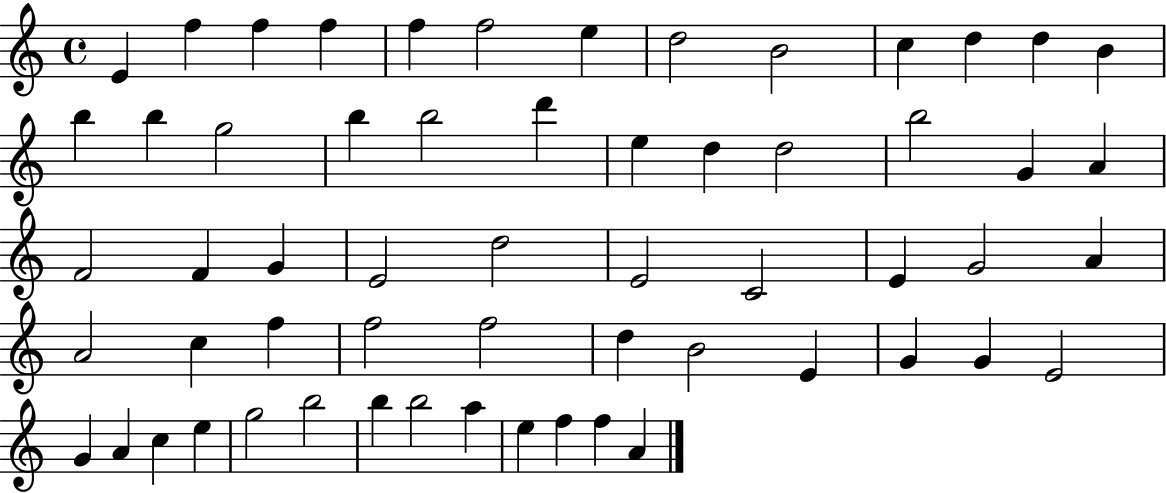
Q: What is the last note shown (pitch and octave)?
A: A4